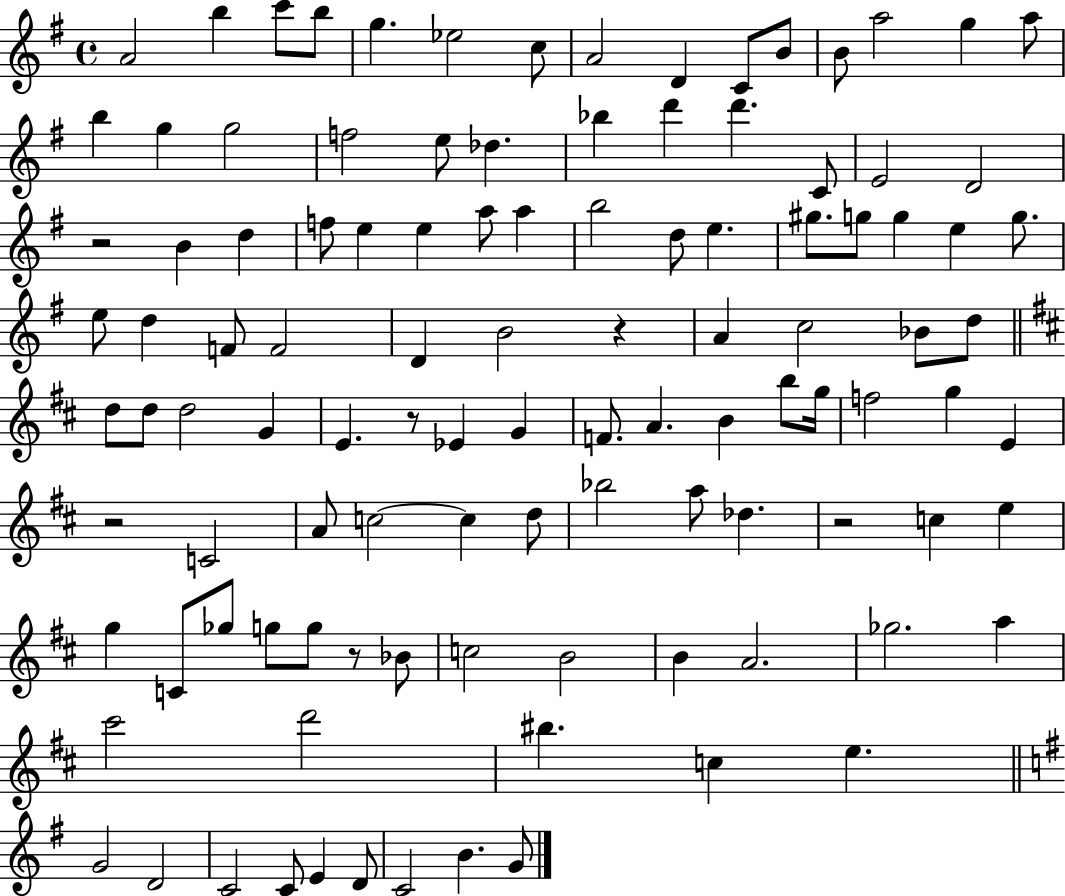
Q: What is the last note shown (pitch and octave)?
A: G4